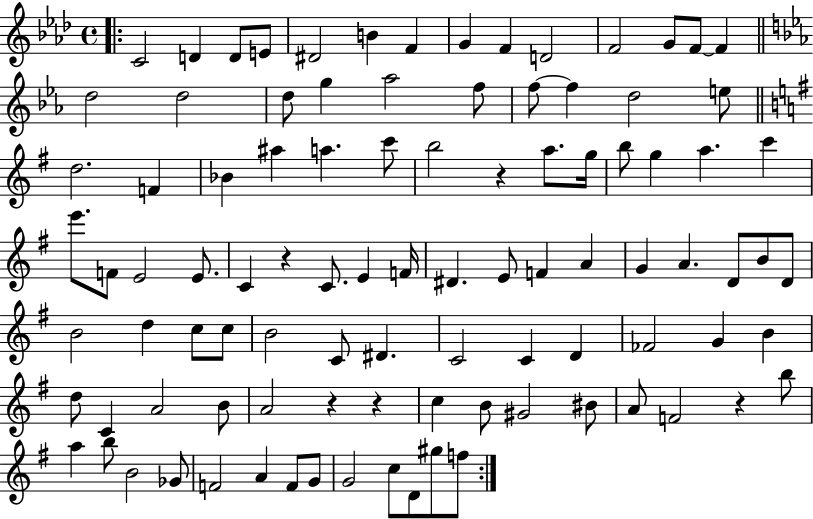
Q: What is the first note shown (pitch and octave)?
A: C4